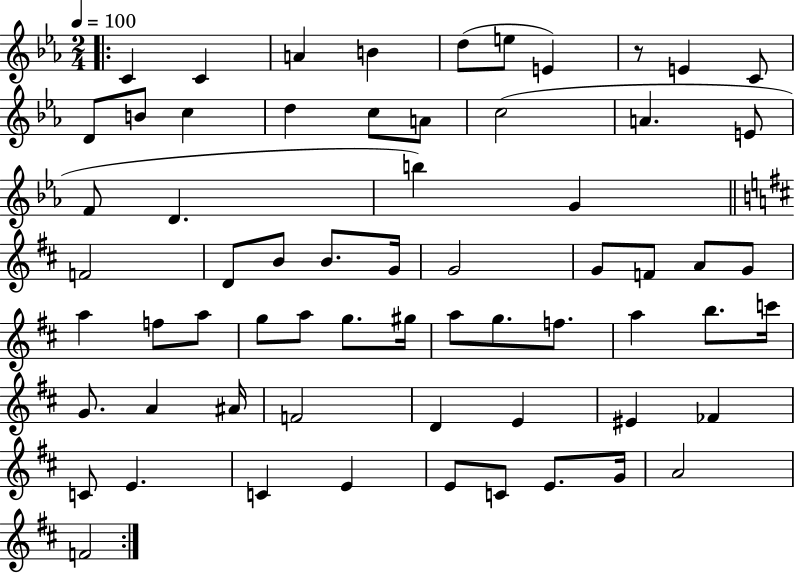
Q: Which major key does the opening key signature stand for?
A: Eb major